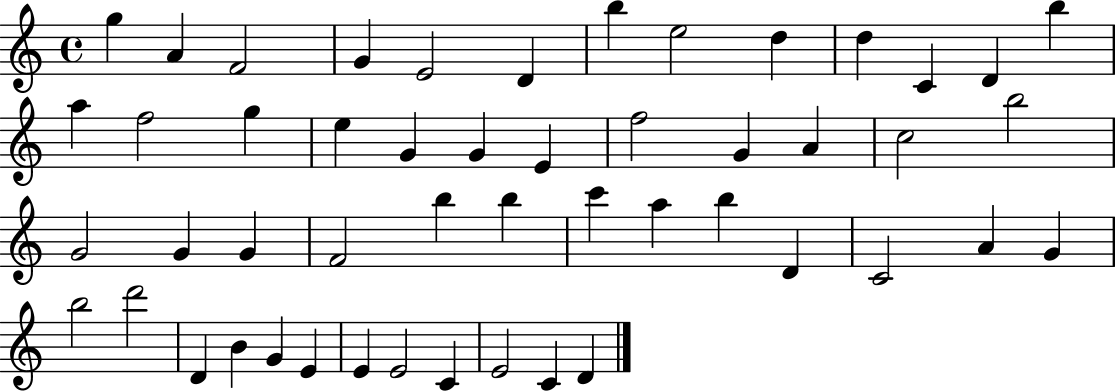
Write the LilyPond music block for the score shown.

{
  \clef treble
  \time 4/4
  \defaultTimeSignature
  \key c \major
  g''4 a'4 f'2 | g'4 e'2 d'4 | b''4 e''2 d''4 | d''4 c'4 d'4 b''4 | \break a''4 f''2 g''4 | e''4 g'4 g'4 e'4 | f''2 g'4 a'4 | c''2 b''2 | \break g'2 g'4 g'4 | f'2 b''4 b''4 | c'''4 a''4 b''4 d'4 | c'2 a'4 g'4 | \break b''2 d'''2 | d'4 b'4 g'4 e'4 | e'4 e'2 c'4 | e'2 c'4 d'4 | \break \bar "|."
}